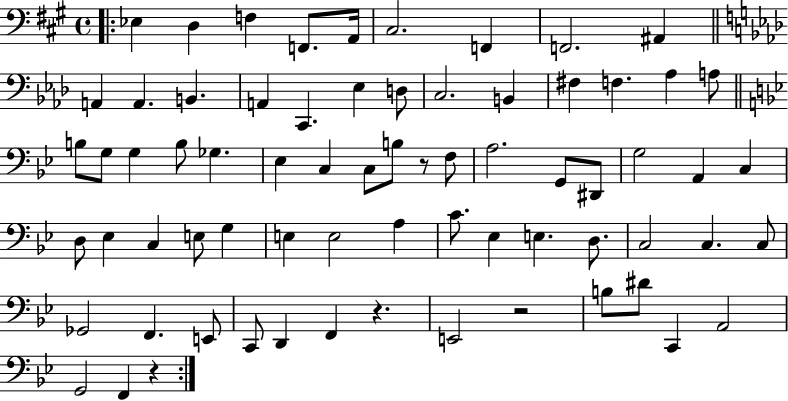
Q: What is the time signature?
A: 4/4